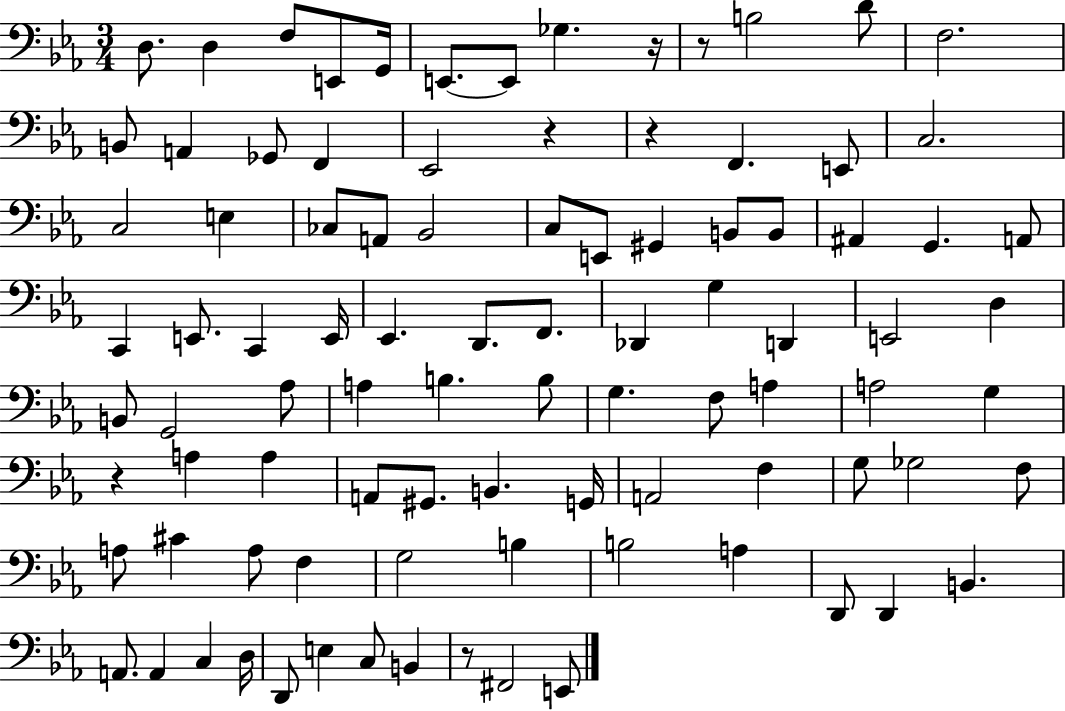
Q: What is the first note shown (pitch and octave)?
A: D3